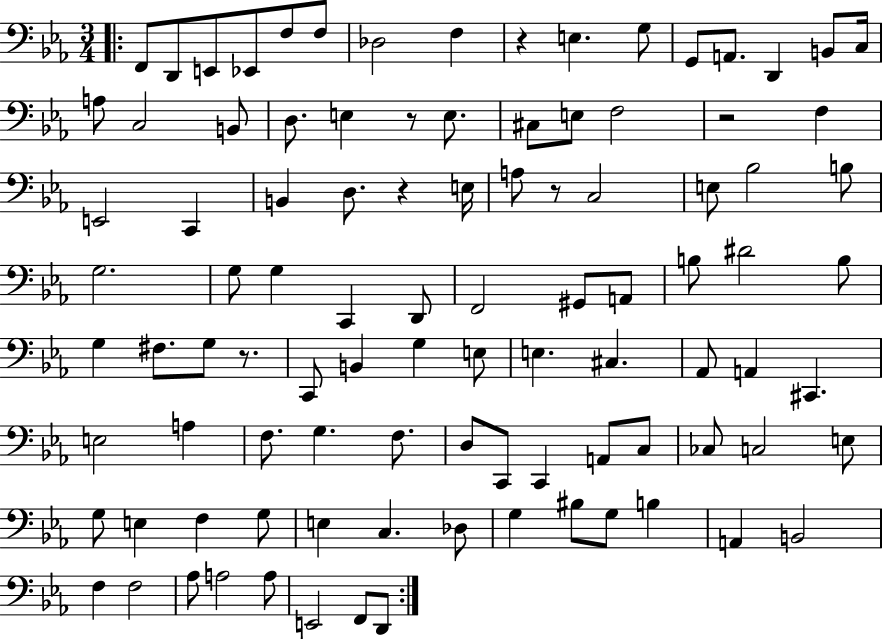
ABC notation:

X:1
T:
M:3/4
L:1/8
K:Eb clef=bass
|: F,, D,, =E,, _E,, F, F, | _D,4 F,2 | z2 =E,3 G, | G,, =A,,3/2 D,,2 =B,, C,/2 |
=A, C,4 =B,, | D,3/2 =E,2 z =E,3/2 | ^C, =E, F,4 | z4 F,2 |
=E,,4 C,,2 | =B,,2 D,3/2 z2 =E,/2 | =A, z C,4 | =E, B,4 =B, |
G,6 | G, G,2 C,,2 D,, | F,,4 ^G,, =A,, | =B, ^D4 =B, |
G,2 ^F,3/2 G, z3/2 | C,, =B,,2 G,2 =E, | =E,3 ^C,3 | A,, =A,,2 ^C,,3 |
=E,4 =A,2 | F,3/2 G,3 F,3/2 | D, C,, C,,2 =A,, C, | _C, =C,4 =E, |
G, =E,2 F,2 G, | =E,2 C,3 _D, | G,2 ^B, G, =B,2 | =A,,2 =B,,4 |
F,2 F,4 | A, =A,4 =A, | =E,,4 F,, D,, :|